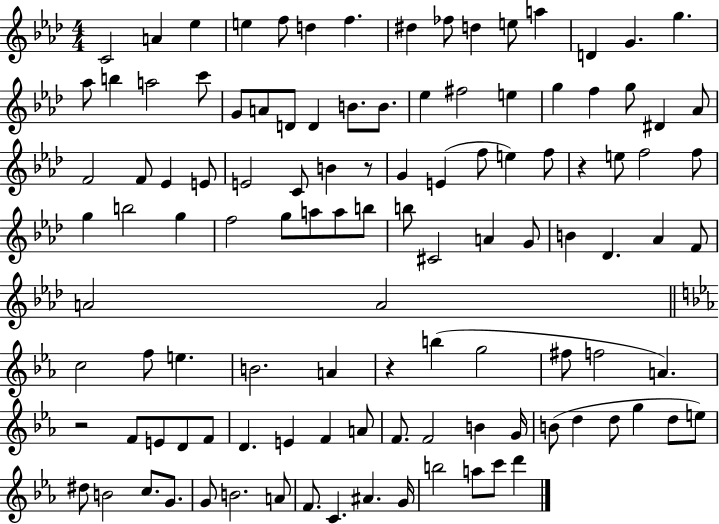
X:1
T:
M:4/4
L:1/8
K:Ab
C4 =A2 e2 | =e2 f =d2 f3 | ^d2 _f =d2 =e =a2 | =D2 G3 g3 |
a =b2 =a4 c' | G =A =D =D2 =B3/2 =B3/2 | e2 ^f4 =e2 | g2 f2 g ^D2 A |
F4 F E2 =E | =E4 C =B2 z | G2 (=E2 f =e2) f | z2 =e f4 f |
g2 =b4 g2 | f4 g =a =a =b | =b ^C4 =A2 G | =B2 D3 A2 F |
=A4 =A4 ||
K:Cm
c4 f =e3 | =B6 =A2 | z2 (=b2 g4 | ^f =f4 =A3) |
z4 F =E D F | D3 =E2 F2 =A | F3/2 F4 =B2 G/2 | (=B d2 d g2 d =e) |
^d =B4 c3/2 G3/2 | G =B6 =A | F3/2 C3 ^A3 G/2 | =b4 =a c' d'2 |]